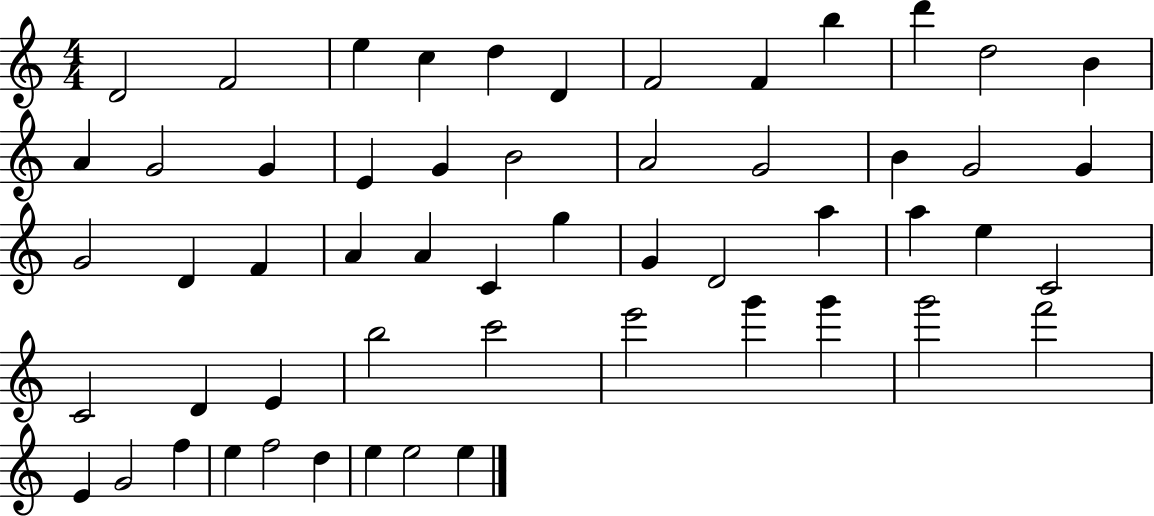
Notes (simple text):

D4/h F4/h E5/q C5/q D5/q D4/q F4/h F4/q B5/q D6/q D5/h B4/q A4/q G4/h G4/q E4/q G4/q B4/h A4/h G4/h B4/q G4/h G4/q G4/h D4/q F4/q A4/q A4/q C4/q G5/q G4/q D4/h A5/q A5/q E5/q C4/h C4/h D4/q E4/q B5/h C6/h E6/h G6/q G6/q G6/h F6/h E4/q G4/h F5/q E5/q F5/h D5/q E5/q E5/h E5/q